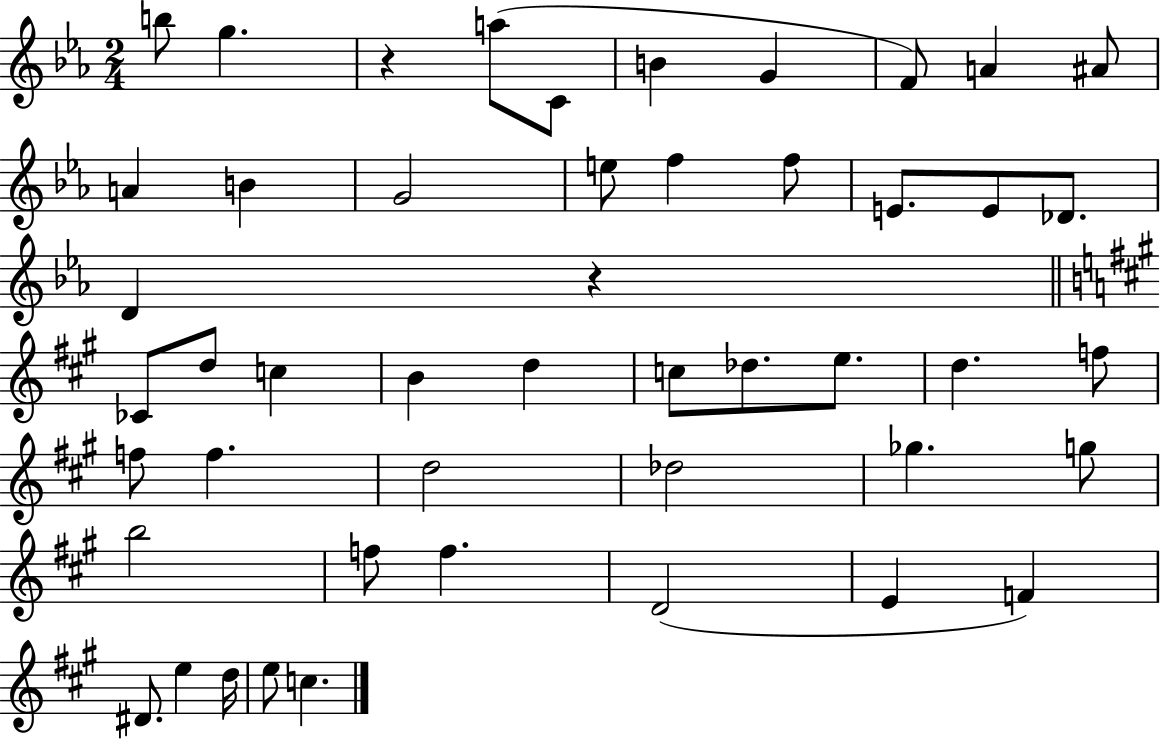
B5/e G5/q. R/q A5/e C4/e B4/q G4/q F4/e A4/q A#4/e A4/q B4/q G4/h E5/e F5/q F5/e E4/e. E4/e Db4/e. D4/q R/q Cb4/e D5/e C5/q B4/q D5/q C5/e Db5/e. E5/e. D5/q. F5/e F5/e F5/q. D5/h Db5/h Gb5/q. G5/e B5/h F5/e F5/q. D4/h E4/q F4/q D#4/e. E5/q D5/s E5/e C5/q.